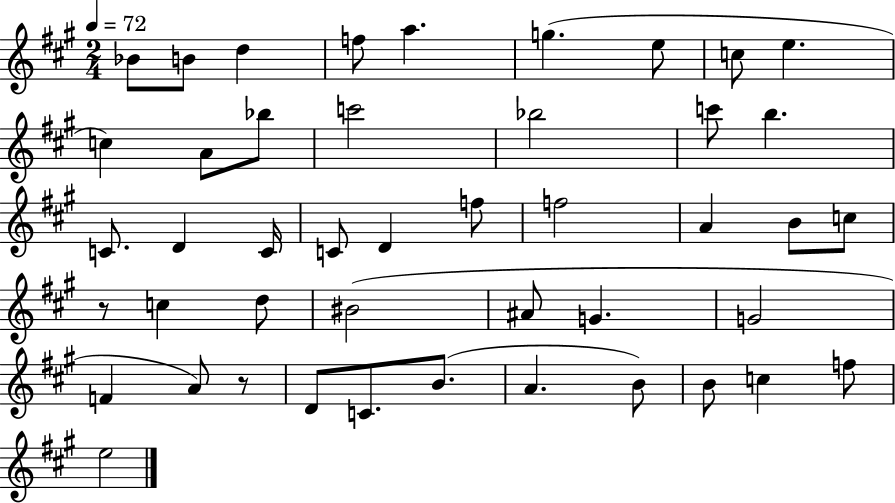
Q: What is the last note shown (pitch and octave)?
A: E5